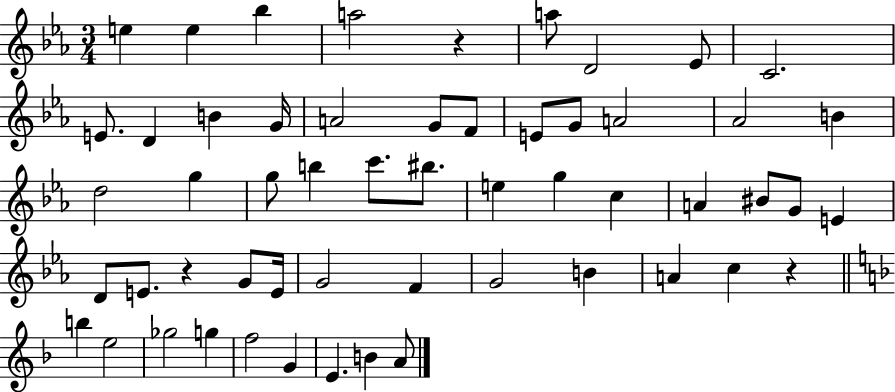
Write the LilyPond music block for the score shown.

{
  \clef treble
  \numericTimeSignature
  \time 3/4
  \key ees \major
  e''4 e''4 bes''4 | a''2 r4 | a''8 d'2 ees'8 | c'2. | \break e'8. d'4 b'4 g'16 | a'2 g'8 f'8 | e'8 g'8 a'2 | aes'2 b'4 | \break d''2 g''4 | g''8 b''4 c'''8. bis''8. | e''4 g''4 c''4 | a'4 bis'8 g'8 e'4 | \break d'8 e'8. r4 g'8 e'16 | g'2 f'4 | g'2 b'4 | a'4 c''4 r4 | \break \bar "||" \break \key f \major b''4 e''2 | ges''2 g''4 | f''2 g'4 | e'4. b'4 a'8 | \break \bar "|."
}